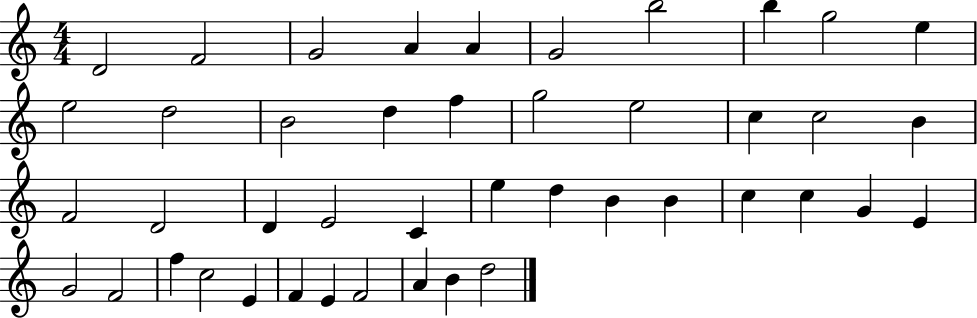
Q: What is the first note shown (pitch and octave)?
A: D4